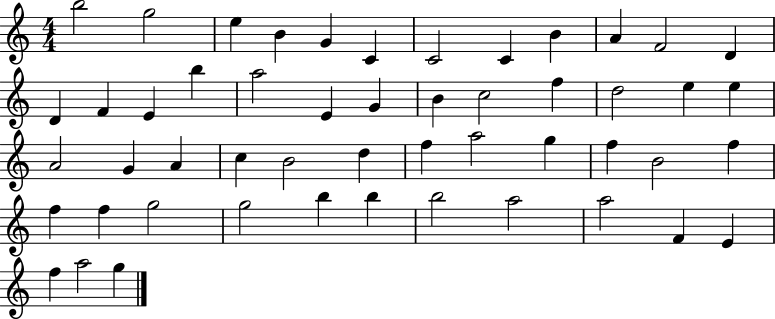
X:1
T:
M:4/4
L:1/8
K:C
b4 g4 | e2 B2 G2 C2 | C4 C2 B2 | A2 F4 D2 |
D2 F2 E2 b2 | a4 E2 G2 | B2 c4 f2 | d4 e2 e2 |
A4 G2 A2 | c2 B4 d2 | f2 a4 g2 | f2 B4 f2 |
f2 f2 g4 | g4 b2 b2 | b4 a4 | a4 F2 E2 |
f2 a4 g2 |]